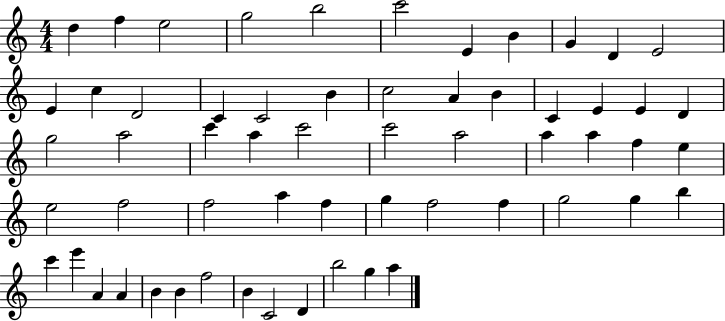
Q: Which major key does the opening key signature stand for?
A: C major